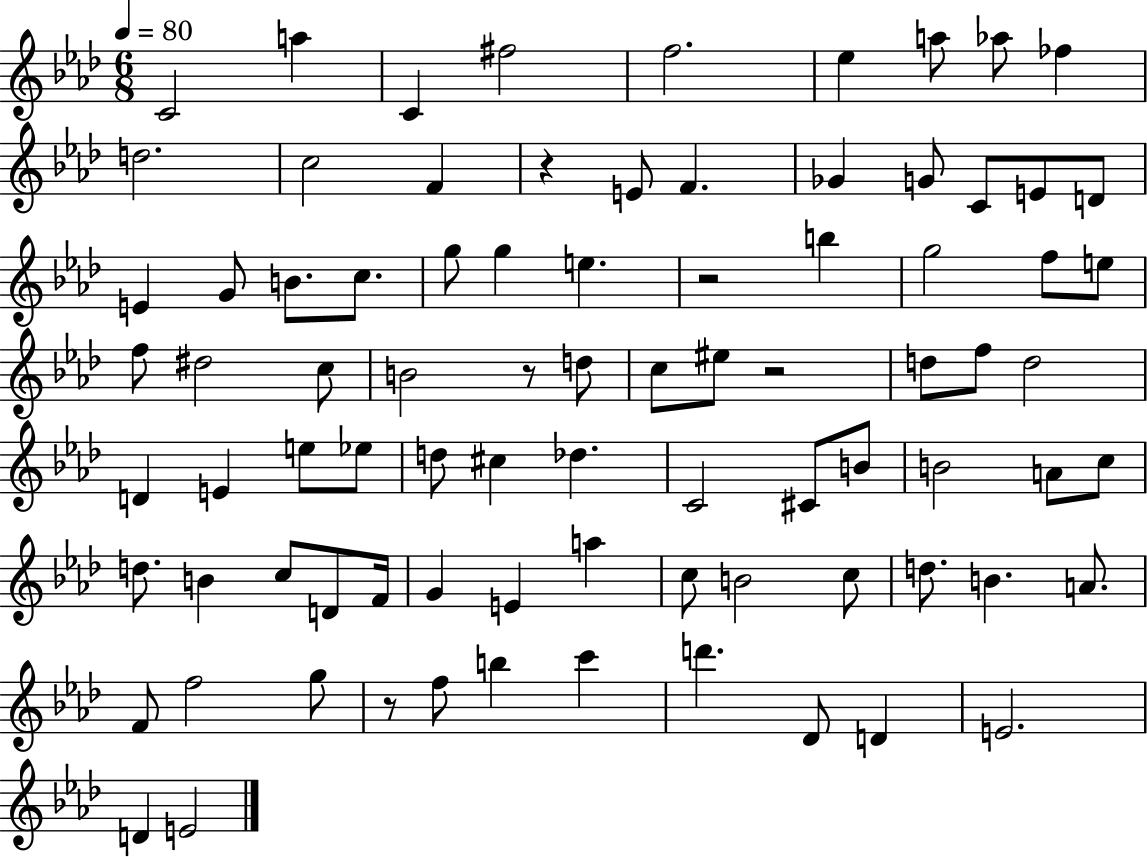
{
  \clef treble
  \numericTimeSignature
  \time 6/8
  \key aes \major
  \tempo 4 = 80
  c'2 a''4 | c'4 fis''2 | f''2. | ees''4 a''8 aes''8 fes''4 | \break d''2. | c''2 f'4 | r4 e'8 f'4. | ges'4 g'8 c'8 e'8 d'8 | \break e'4 g'8 b'8. c''8. | g''8 g''4 e''4. | r2 b''4 | g''2 f''8 e''8 | \break f''8 dis''2 c''8 | b'2 r8 d''8 | c''8 eis''8 r2 | d''8 f''8 d''2 | \break d'4 e'4 e''8 ees''8 | d''8 cis''4 des''4. | c'2 cis'8 b'8 | b'2 a'8 c''8 | \break d''8. b'4 c''8 d'8 f'16 | g'4 e'4 a''4 | c''8 b'2 c''8 | d''8. b'4. a'8. | \break f'8 f''2 g''8 | r8 f''8 b''4 c'''4 | d'''4. des'8 d'4 | e'2. | \break d'4 e'2 | \bar "|."
}